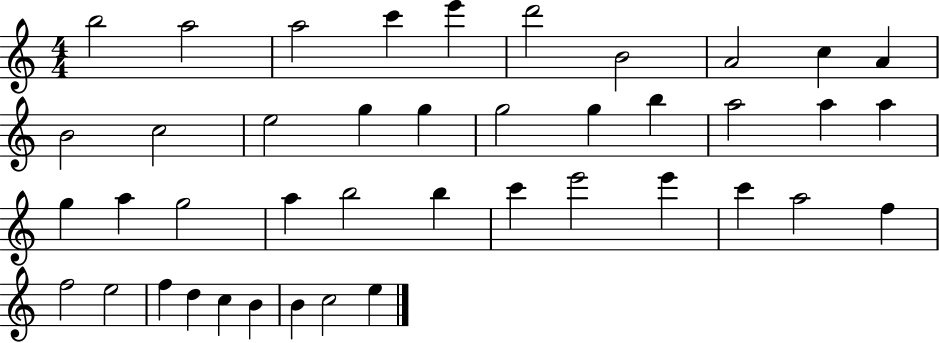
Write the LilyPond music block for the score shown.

{
  \clef treble
  \numericTimeSignature
  \time 4/4
  \key c \major
  b''2 a''2 | a''2 c'''4 e'''4 | d'''2 b'2 | a'2 c''4 a'4 | \break b'2 c''2 | e''2 g''4 g''4 | g''2 g''4 b''4 | a''2 a''4 a''4 | \break g''4 a''4 g''2 | a''4 b''2 b''4 | c'''4 e'''2 e'''4 | c'''4 a''2 f''4 | \break f''2 e''2 | f''4 d''4 c''4 b'4 | b'4 c''2 e''4 | \bar "|."
}